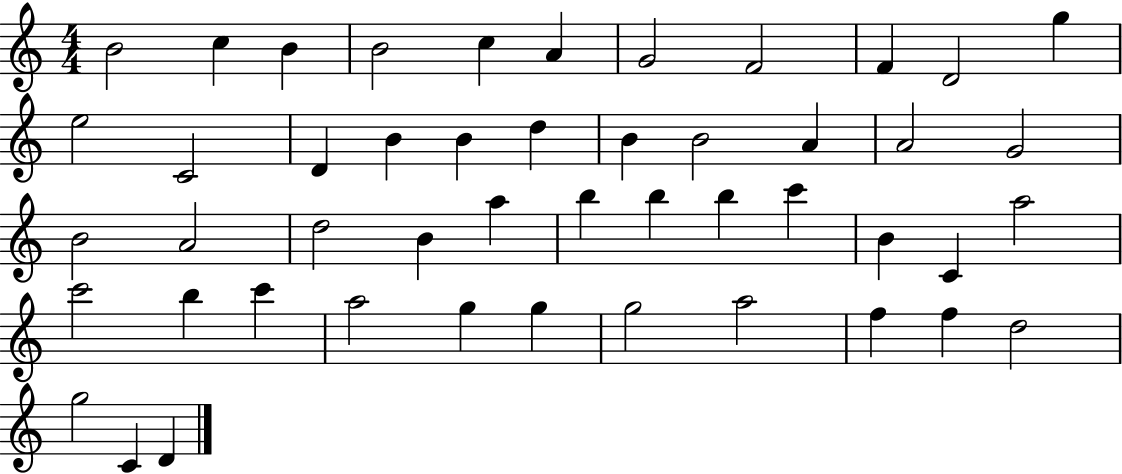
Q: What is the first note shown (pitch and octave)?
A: B4